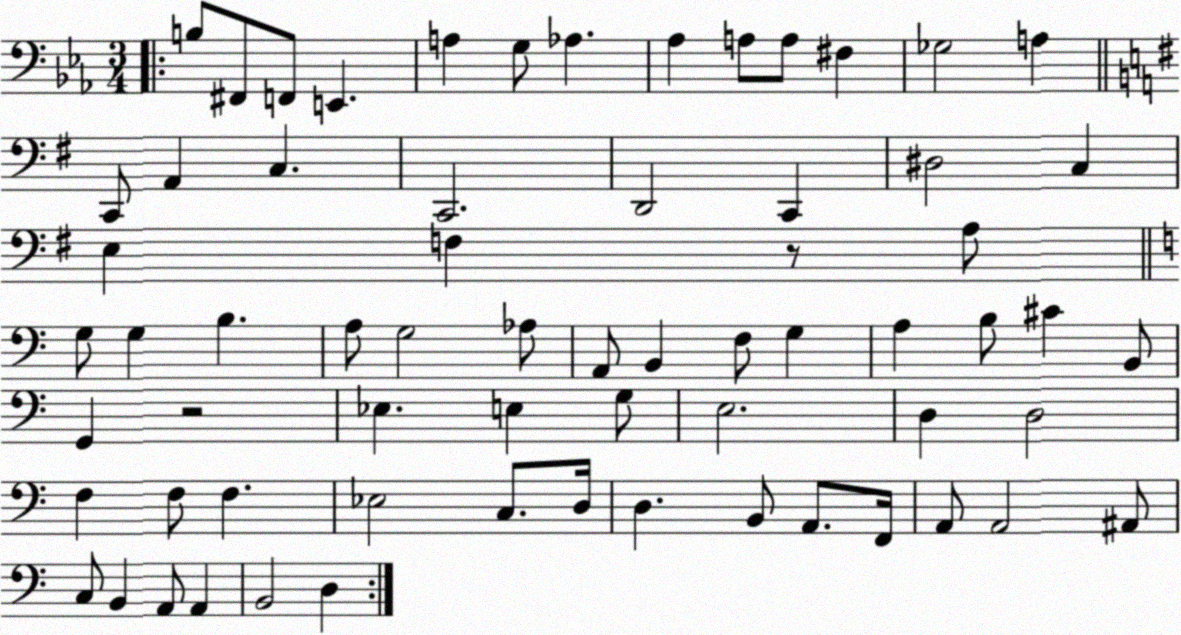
X:1
T:
M:3/4
L:1/8
K:Eb clef=bass
|: =B, ^F,, =F,, =E,,3 | =A,2 G, _A,3 | A,2 =A, =A, ^F,2 | _G,4 =A,2 ||
K:G clef=bass
C,, A,,2 C,3 | C,,6 | D,,4 C,,2 | ^D,4 C,2 |
E,2 =F,2 z A, ||
K:C clef=bass
G, G,2 B,3 | A, G,4 _A, | A,, B,,2 F, G,2 | A,2 B, ^C2 B,, |
G,,2 z4 | _E,3 =E,2 G, | E,6 | D,2 D,4 |
F,2 F, F,3 | _E,4 C,3/2 D,/2 | D,3 B,, A,,3/2 F,,/2 | A,, A,,4 ^A,, |
C, B,,2 A,, A,,2 | B,,4 D,2 :|